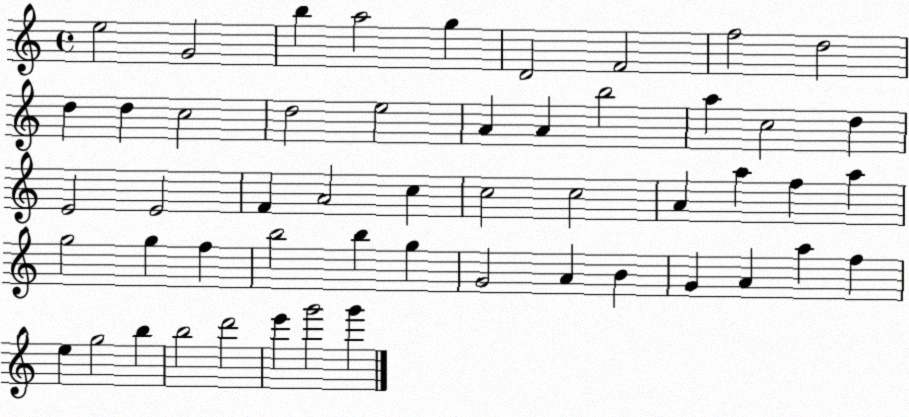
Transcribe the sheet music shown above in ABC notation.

X:1
T:
M:C
L:1/8
K:C
e4 G4 | b2 a4 g2 | D4 F4 | f4 d4 |
d2 d2 c4 | d4 e4 | A2 A2 b4 | a2 c4 d2 |
E4 E4 | F2 A4 c2 | c4 c4 | A2 a2 f2 a2 |
g4 g2 f2 | b4 b2 g2 | G4 A2 B2 | G2 A2 a2 f2 |
e2 g4 b2 | b4 d'4 | e'2 g'4 g'2 |]